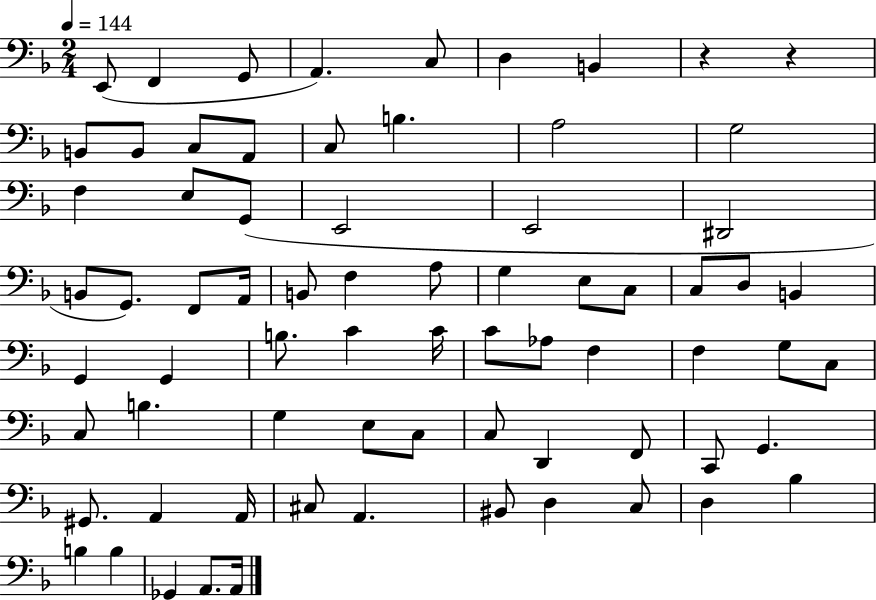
E2/e F2/q G2/e A2/q. C3/e D3/q B2/q R/q R/q B2/e B2/e C3/e A2/e C3/e B3/q. A3/h G3/h F3/q E3/e G2/e E2/h E2/h D#2/h B2/e G2/e. F2/e A2/s B2/e F3/q A3/e G3/q E3/e C3/e C3/e D3/e B2/q G2/q G2/q B3/e. C4/q C4/s C4/e Ab3/e F3/q F3/q G3/e C3/e C3/e B3/q. G3/q E3/e C3/e C3/e D2/q F2/e C2/e G2/q. G#2/e. A2/q A2/s C#3/e A2/q. B#2/e D3/q C3/e D3/q Bb3/q B3/q B3/q Gb2/q A2/e. A2/s